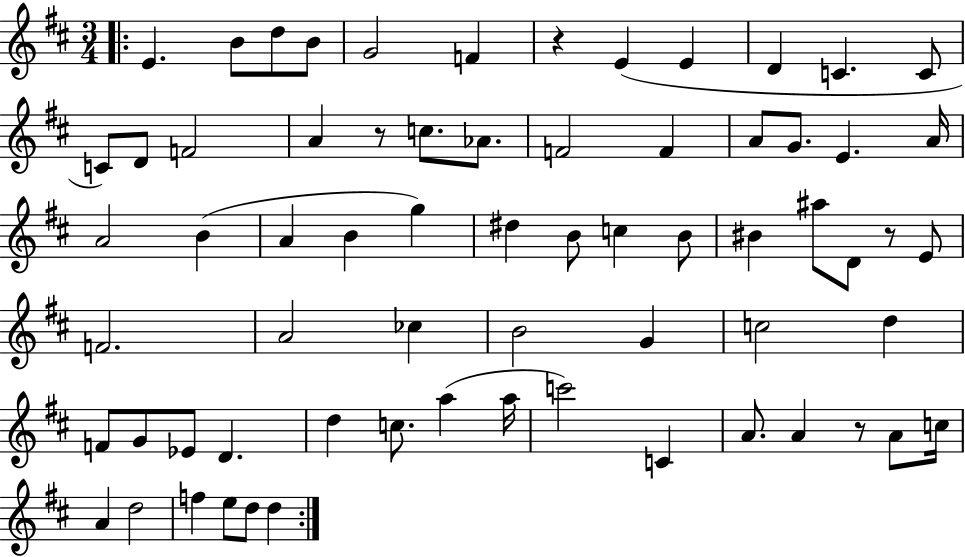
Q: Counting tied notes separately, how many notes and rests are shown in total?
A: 67